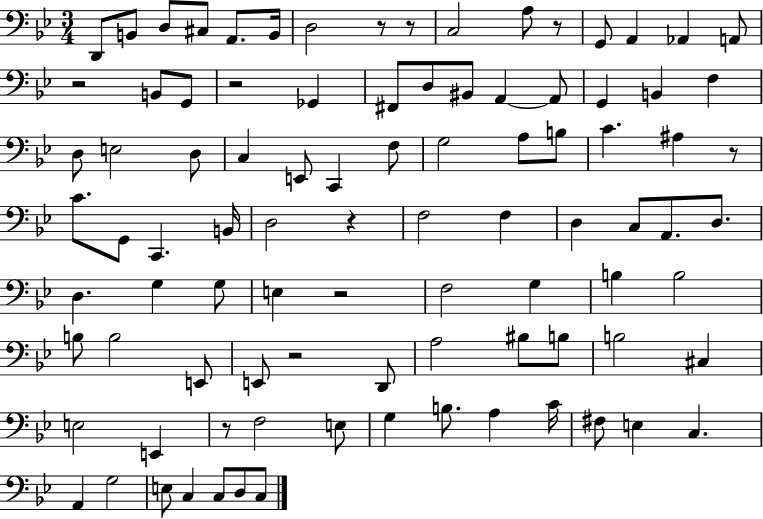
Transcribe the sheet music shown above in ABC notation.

X:1
T:
M:3/4
L:1/8
K:Bb clef=bass
D,, =B,, D, ^C, A,,3/2 =B,,/2 | D,4 z z | C,4 A, z | G,, A,,2 _A,,2 =A,, |
z4 =B,, G,, | z4 _G,,2 | ^F,, D, ^B,, A,,2- A,, | G,,2 =B,,2 F,2 |
D, =E,4 D, | C,2 =E,, C,,2 F, | G,4 A, =B, | C3 ^A,2 z |
C3/2 G,, C,,3 =B,,/2 | D,4 z2 | F,4 F,2 | D,2 C, A,,3/2 D,3/2 |
D,3 G,2 G, | =E,2 z4 | F,4 G,2 | =B,2 =B,4 |
=B, =B,4 =E,, | =E,, z4 D,, | A,4 ^B, =B, | =B,4 ^C,2 |
=E,4 =E,,2 | z F,4 =E, | G,2 =B,3/2 A,2 C/2 | ^F, =E,2 C,3 |
A,,2 G,4 | =E, C,2 C, D, C, |]